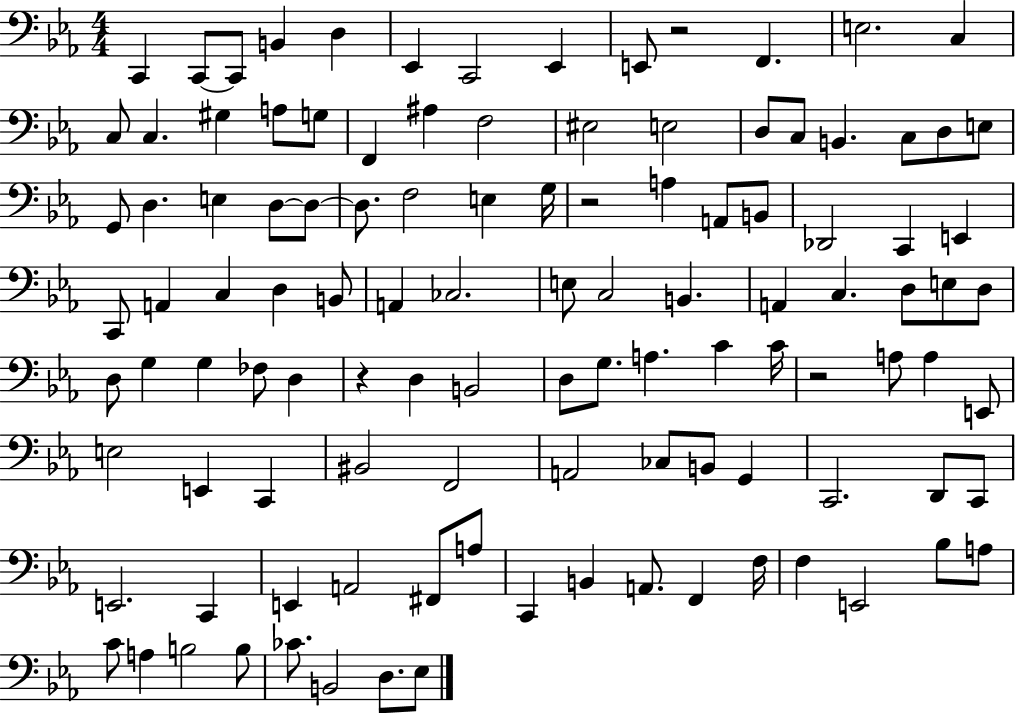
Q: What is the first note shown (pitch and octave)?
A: C2